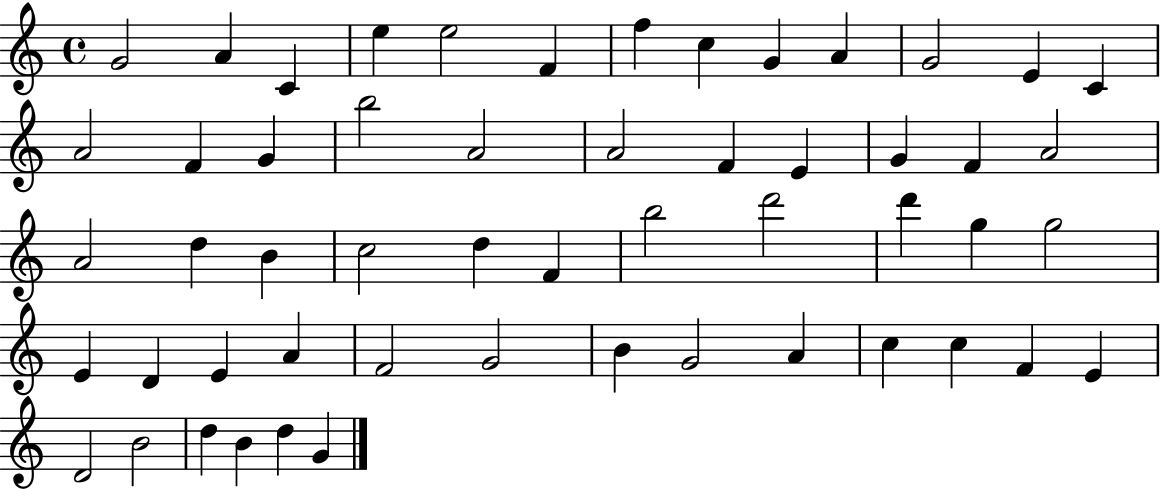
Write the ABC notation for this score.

X:1
T:
M:C
L:1/8
K:C
G4 A2 C2 | e2 e4 F2 | f2 c2 G2 A2 | G4 E2 C2 |
A4 F2 G2 | b4 A4 | A4 F2 E2 | G2 F2 A4 |
A4 d2 B2 | c4 d2 F2 | b4 d'4 | d'2 g2 g4 |
E2 D2 E2 A2 | F4 G4 | B2 G4 A2 | c2 c2 F2 E2 |
D4 B4 | d2 B2 d2 G2 |]